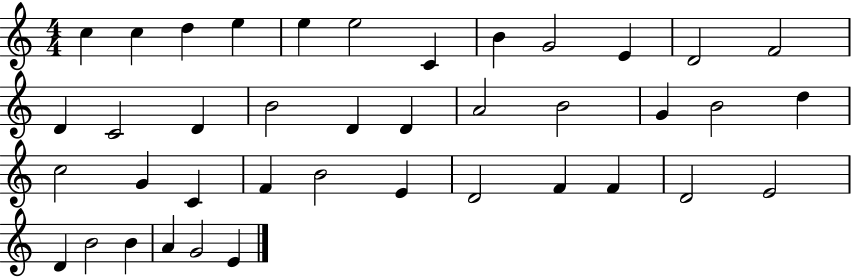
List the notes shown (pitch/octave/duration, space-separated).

C5/q C5/q D5/q E5/q E5/q E5/h C4/q B4/q G4/h E4/q D4/h F4/h D4/q C4/h D4/q B4/h D4/q D4/q A4/h B4/h G4/q B4/h D5/q C5/h G4/q C4/q F4/q B4/h E4/q D4/h F4/q F4/q D4/h E4/h D4/q B4/h B4/q A4/q G4/h E4/q